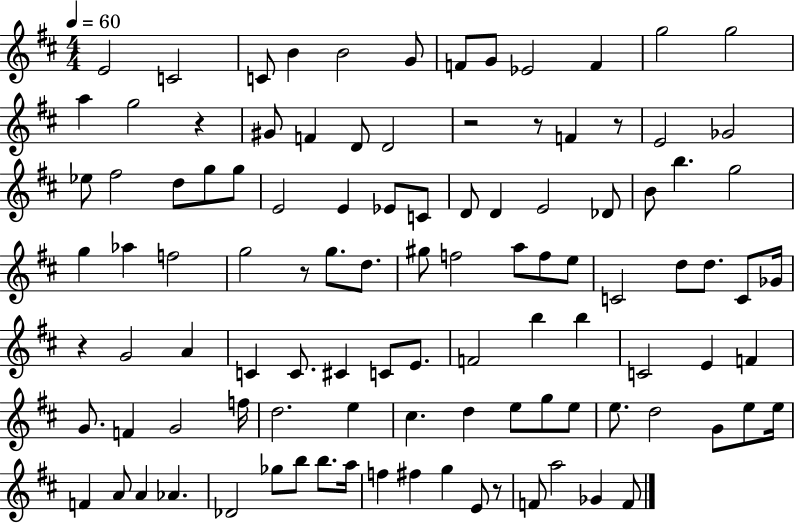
{
  \clef treble
  \numericTimeSignature
  \time 4/4
  \key d \major
  \tempo 4 = 60
  e'2 c'2 | c'8 b'4 b'2 g'8 | f'8 g'8 ees'2 f'4 | g''2 g''2 | \break a''4 g''2 r4 | gis'8 f'4 d'8 d'2 | r2 r8 f'4 r8 | e'2 ges'2 | \break ees''8 fis''2 d''8 g''8 g''8 | e'2 e'4 ees'8 c'8 | d'8 d'4 e'2 des'8 | b'8 b''4. g''2 | \break g''4 aes''4 f''2 | g''2 r8 g''8. d''8. | gis''8 f''2 a''8 f''8 e''8 | c'2 d''8 d''8. c'8 ges'16 | \break r4 g'2 a'4 | c'4 c'8. cis'4 c'8 e'8. | f'2 b''4 b''4 | c'2 e'4 f'4 | \break g'8. f'4 g'2 f''16 | d''2. e''4 | cis''4. d''4 e''8 g''8 e''8 | e''8. d''2 g'8 e''8 e''16 | \break f'4 a'8 a'4 aes'4. | des'2 ges''8 b''8 b''8. a''16 | f''4 fis''4 g''4 e'8 r8 | f'8 a''2 ges'4 f'8 | \break \bar "|."
}